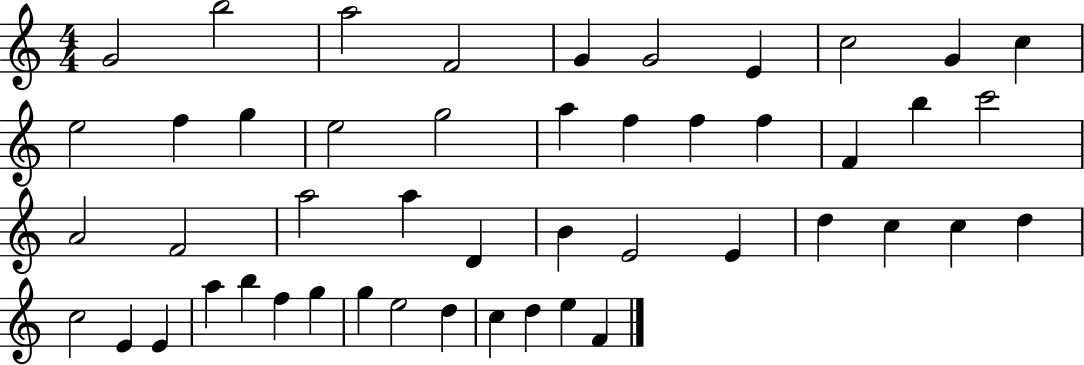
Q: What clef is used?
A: treble